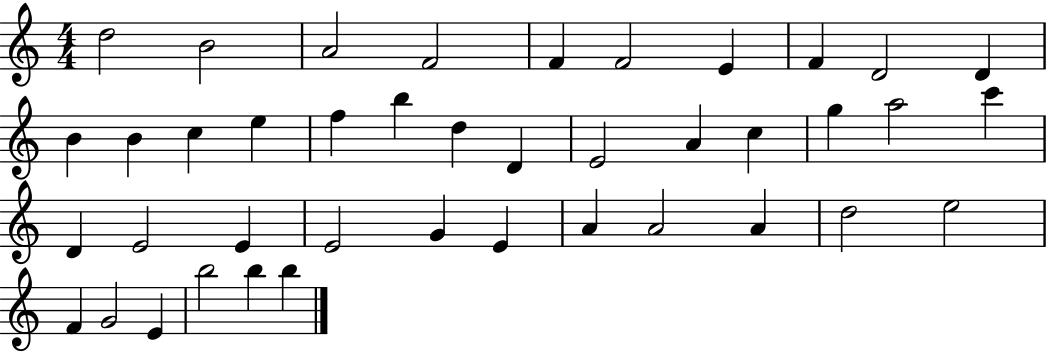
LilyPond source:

{
  \clef treble
  \numericTimeSignature
  \time 4/4
  \key c \major
  d''2 b'2 | a'2 f'2 | f'4 f'2 e'4 | f'4 d'2 d'4 | \break b'4 b'4 c''4 e''4 | f''4 b''4 d''4 d'4 | e'2 a'4 c''4 | g''4 a''2 c'''4 | \break d'4 e'2 e'4 | e'2 g'4 e'4 | a'4 a'2 a'4 | d''2 e''2 | \break f'4 g'2 e'4 | b''2 b''4 b''4 | \bar "|."
}